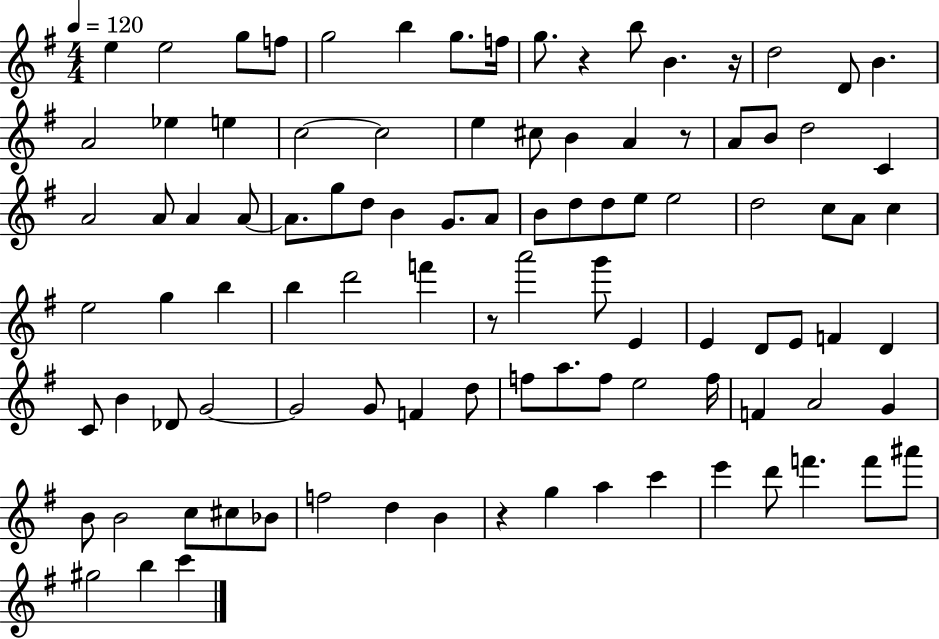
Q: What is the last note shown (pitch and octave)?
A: C6